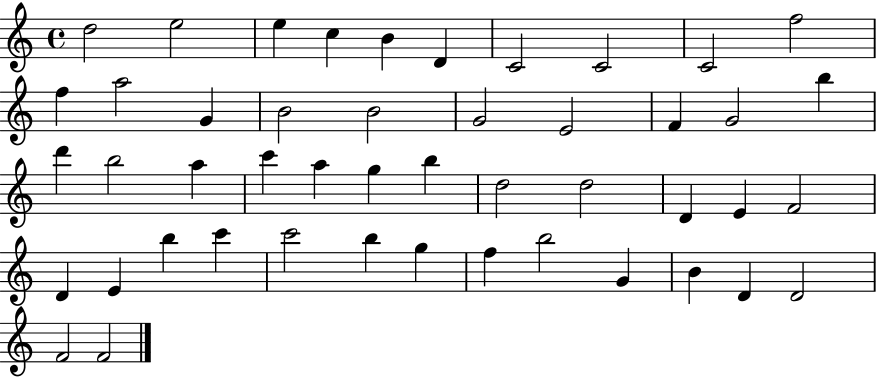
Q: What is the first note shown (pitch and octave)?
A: D5